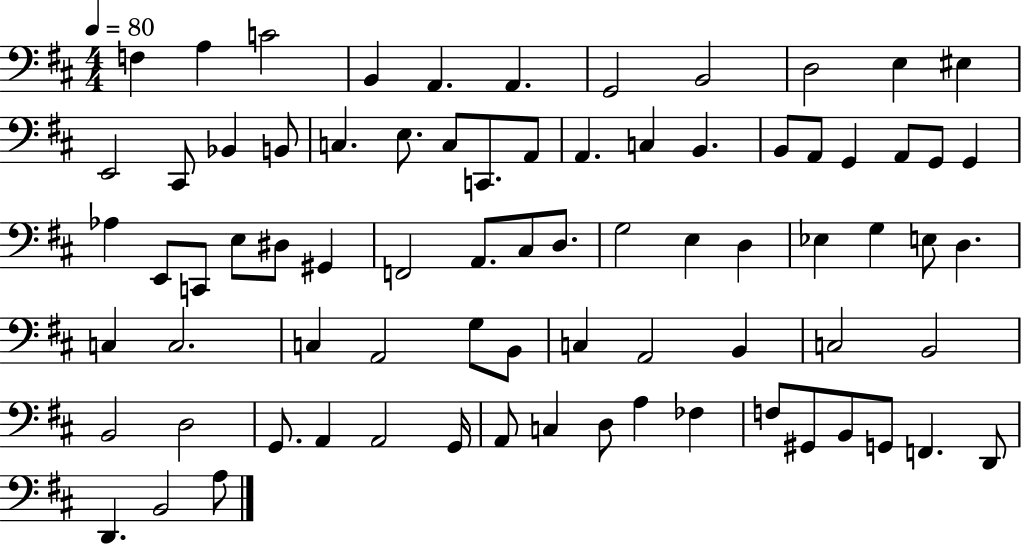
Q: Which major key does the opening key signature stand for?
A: D major